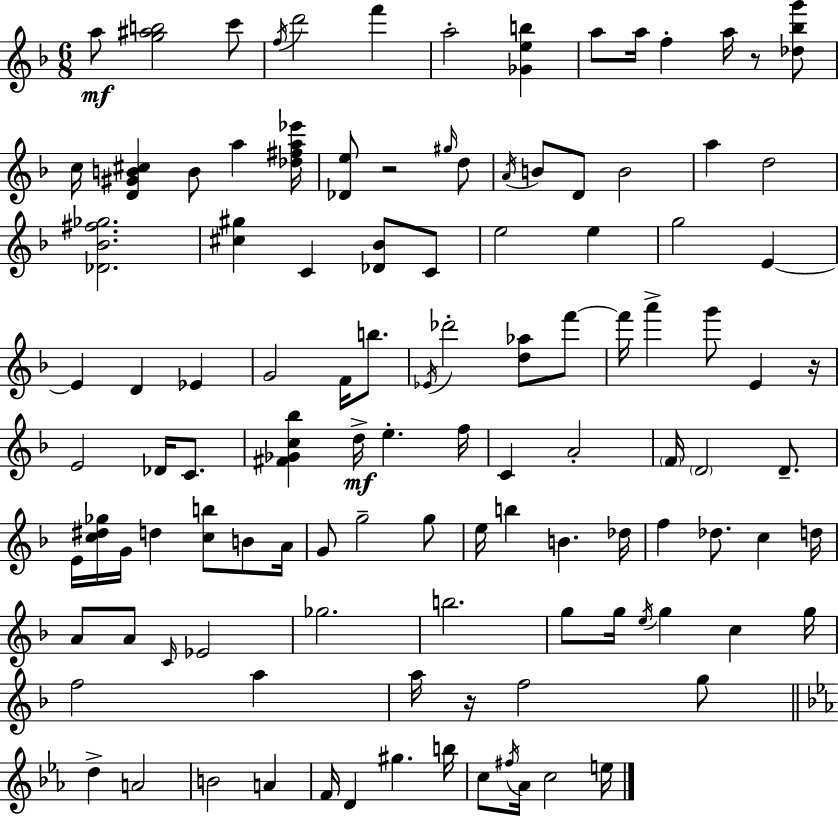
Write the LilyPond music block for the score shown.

{
  \clef treble
  \numericTimeSignature
  \time 6/8
  \key d \minor
  a''8\mf <g'' ais'' b''>2 c'''8 | \acciaccatura { f''16 } d'''2 f'''4 | a''2-. <ges' e'' b''>4 | a''8 a''16 f''4-. a''16 r8 <des'' bes'' g'''>8 | \break c''16 <d' gis' b' cis''>4 b'8 a''4 <des'' fis'' a'' ees'''>16 | <des' e''>8 r2 \grace { gis''16 } d''8 | \acciaccatura { a'16 } b'8 d'8 b'2 | a''4 d''2 | \break <des' bes' fis'' ges''>2. | <cis'' gis''>4 c'4 <des' bes'>8 c'8 | e''2 e''4 | g''2 e'4~ | \break e'4 d'4 ees'4 | g'2 f'16 b''8. | \acciaccatura { ees'16 } des'''2-. <d'' aes''>8 f'''8~ | f'''16 a'''4-> g'''8 e'4 r16 | \break e'2 des'16 c'8. | <fis' ges' c'' bes''>4 d''16->\mf e''4.-. f''16 | c'4 a'2-. | \parenthesize f'16 \parenthesize d'2 d'8.-- | \break e'16 <c'' dis'' ges''>16 g'16 d''4 <c'' b''>8 b'8 a'16 | g'8 g''2-- g''8 | e''16 b''4 b'4. des''16 | f''4 des''8. c''4 d''16 | \break a'8 a'8 \grace { c'16 } ees'2 | ges''2. | b''2. | g''8 g''16 \acciaccatura { e''16 } g''4 c''4 g''16 | \break f''2 a''4 | a''16 r16 f''2 g''8 | \bar "||" \break \key c \minor d''4-> a'2 | b'2 a'4 | f'16 d'4 gis''4. b''16 | c''8 \acciaccatura { fis''16 } aes'16 c''2 e''16 | \break \bar "|."
}